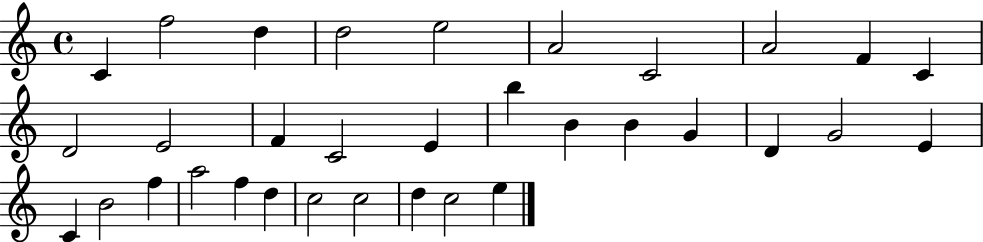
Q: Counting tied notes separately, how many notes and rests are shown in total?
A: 33